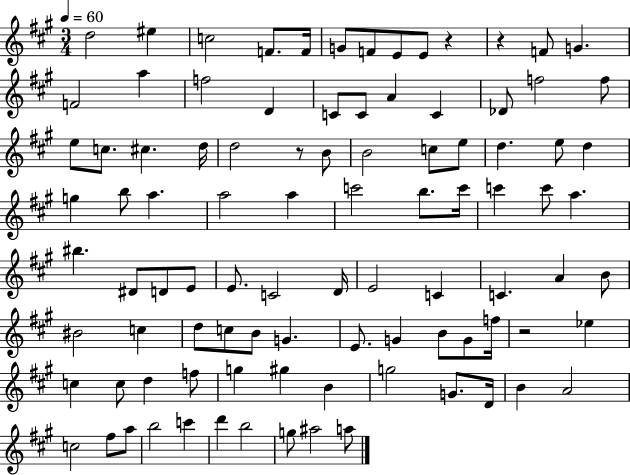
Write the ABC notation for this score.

X:1
T:
M:3/4
L:1/8
Q:1/4=60
K:A
d4 ^e2 | =c4 =F3/2 =F/2 | =G =F E E z2 | z2 =F =G3 |
=F4 a2 | =f4 D2 | =C =C A2 =C2 | _D =f4 =f |
e =c3/2 ^c3 d/2 | d4 z B | B4 =c e | d3 e d2 |
=g2 b a3 | a4 a2 | =c'4 b3/2 =c'/2 | =c'2 =c' a3 |
^b3 ^D =D E | E3/2 =C4 D/2 | E4 =C2 | =C3 A2 B |
^B4 =c2 | d =c B =G3 | E3/2 =G2 B =G =f/2 | z4 _e2 |
=c2 =c d2 =f | =g2 ^g2 B2 | =g4 =G3/2 D/2 | B2 A4 |
=c4 f a | b4 =c'2 | d'2 b4 | =g ^a4 =a |]